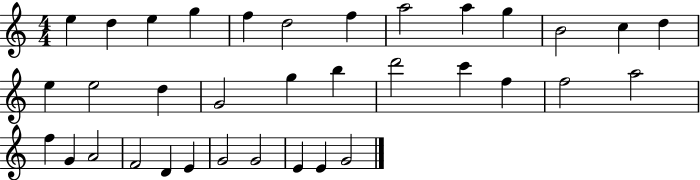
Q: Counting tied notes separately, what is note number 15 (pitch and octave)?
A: E5